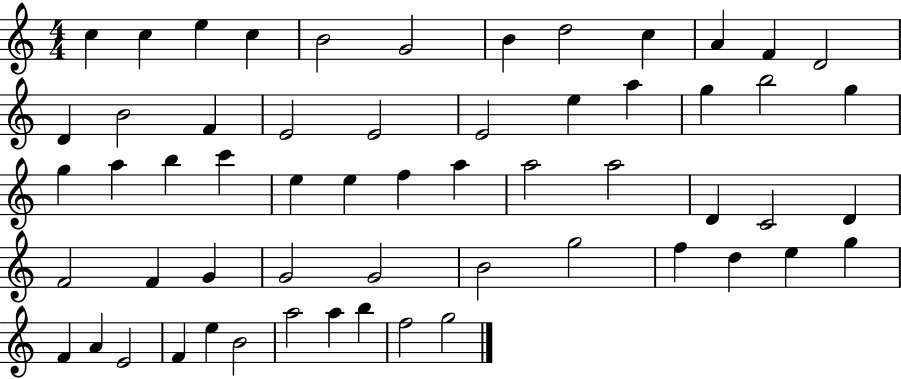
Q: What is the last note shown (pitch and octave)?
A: G5